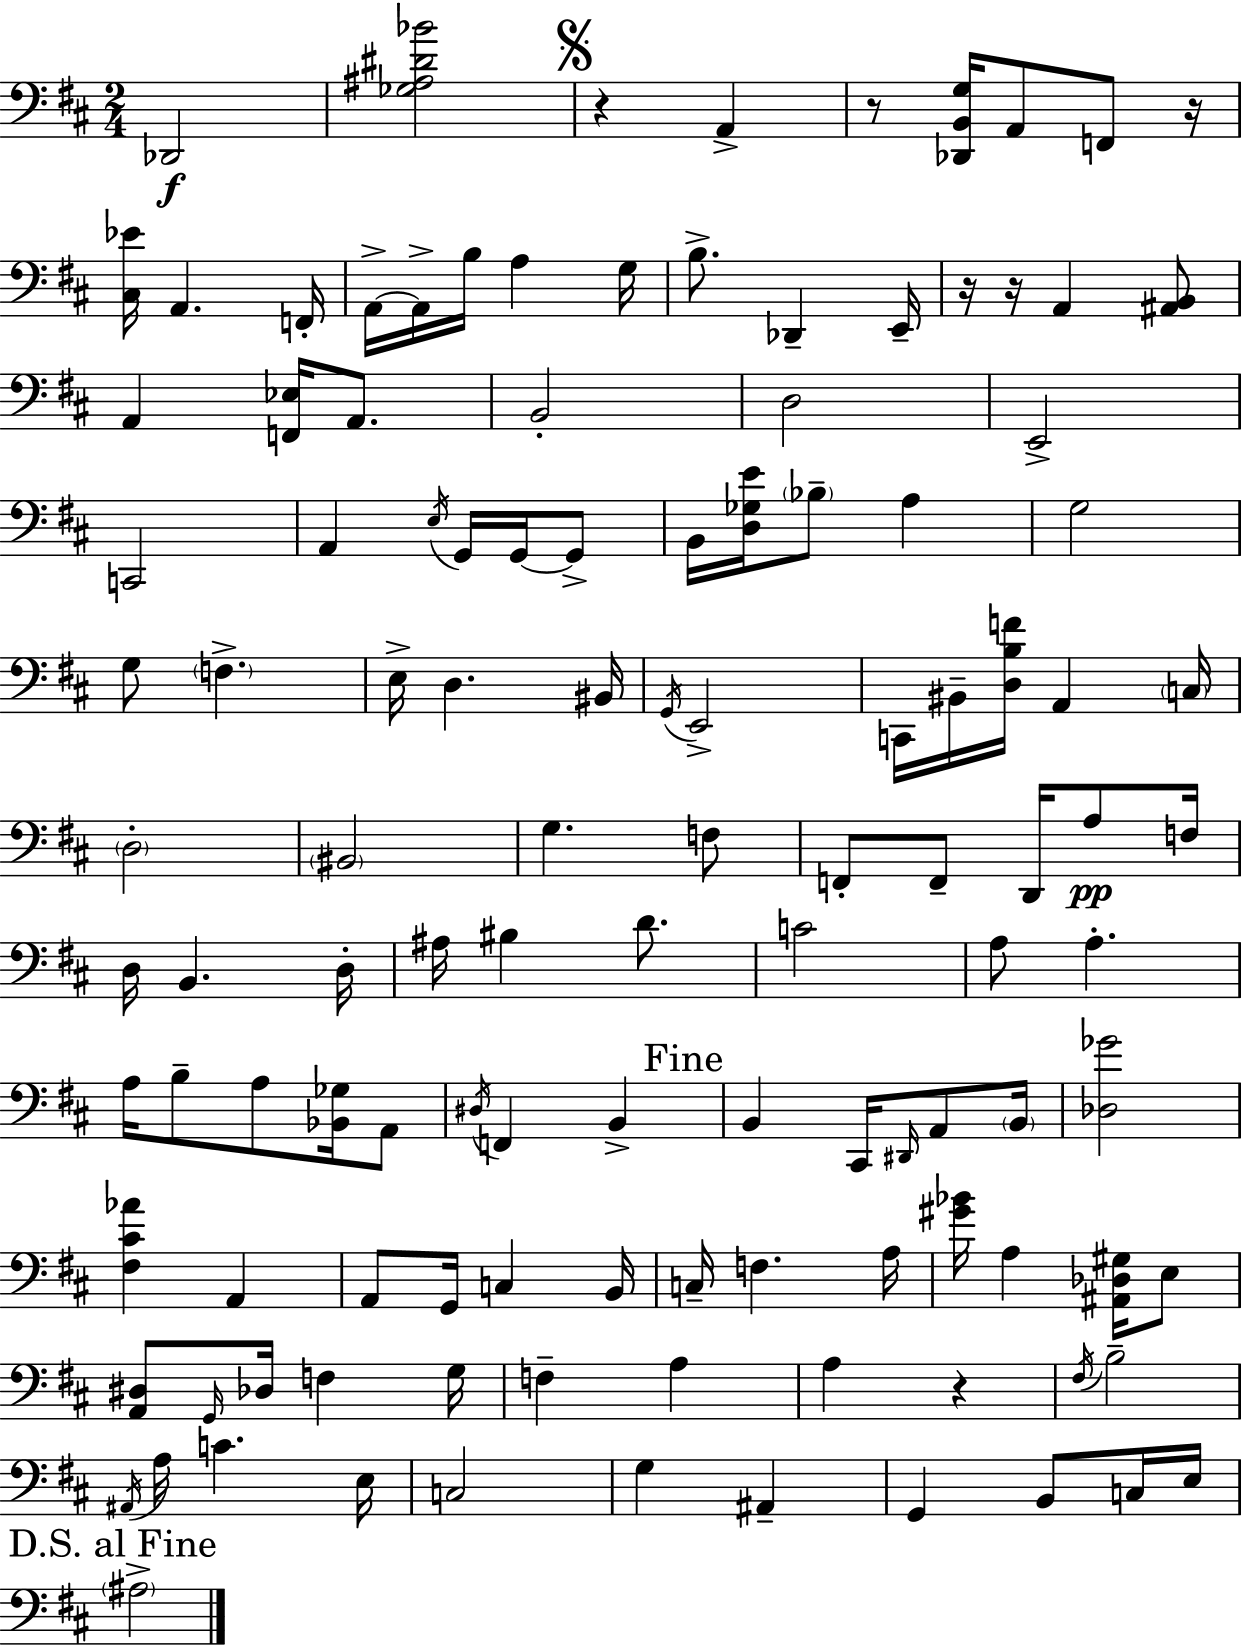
{
  \clef bass
  \numericTimeSignature
  \time 2/4
  \key d \major
  des,2\f | <ges ais dis' bes'>2 | \mark \markup { \musicglyph "scripts.segno" } r4 a,4-> | r8 <des, b, g>16 a,8 f,8 r16 | \break <cis ees'>16 a,4. f,16-. | a,16->~ a,16-> b16 a4 g16 | b8.-> des,4-- e,16-- | r16 r16 a,4 <ais, b,>8 | \break a,4 <f, ees>16 a,8. | b,2-. | d2 | e,2-> | \break c,2 | a,4 \acciaccatura { e16 } g,16 g,16~ g,8-> | b,16 <d ges e'>16 \parenthesize bes8-- a4 | g2 | \break g8 \parenthesize f4.-> | e16-> d4. bis,16 | \acciaccatura { g,16 } e,2-> | c,16 bis,16-- <d b f'>16 a,4 \parenthesize c16 | \break \parenthesize d2-. | \parenthesize bis,2 | g4. f8 | f,8-. f,8-- d,16 a8\pp f16 | \break d16 b,4. d16-. | ais16 bis4 d'8. | c'2 | a8 a4.-. | \break a16 b8-- a8 <bes, ges>16 a,8 | \acciaccatura { dis16 } f,4 b,4-> | \once \override Score.RehearsalMark.break-visibility = #begin-of-line-invisible \once \override Score.RehearsalMark.self-alignment-X = #RIGHT \mark "Fine" b,4 cis,16 \grace { dis,16 } a,8 \parenthesize b,16 | <des ges'>2 | \break <fis cis' aes'>4 a,4 | a,8 g,16 c4 b,16 | c16-- f4. a16 | <gis' bes'>16 a4 <ais, des gis>16 e8 | \break <a, dis>8 \grace { g,16 } des16 f4 g16 | f4-- a4 | a4 r4 | \acciaccatura { fis16 } b2-- | \break \acciaccatura { ais,16 } a16 c'4. e16 | c2 | g4 ais,4-- | g,4 b,8 c16 e16 | \break \parenthesize ais2-> | \once \override Score.RehearsalMark.break-visibility = #begin-of-line-invisible \once \override Score.RehearsalMark.self-alignment-X = #RIGHT \mark "D.S. al Fine" \bar "|."
}